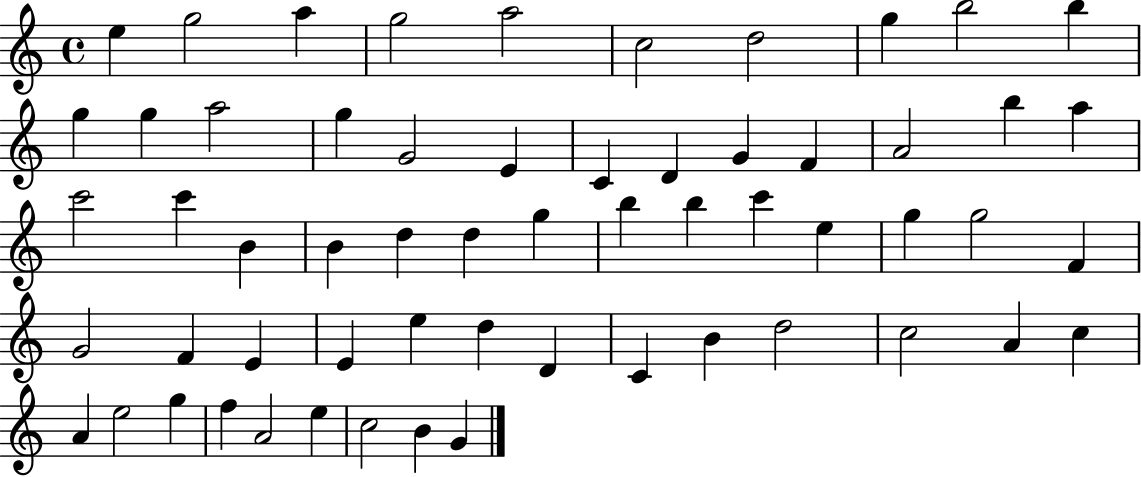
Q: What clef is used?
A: treble